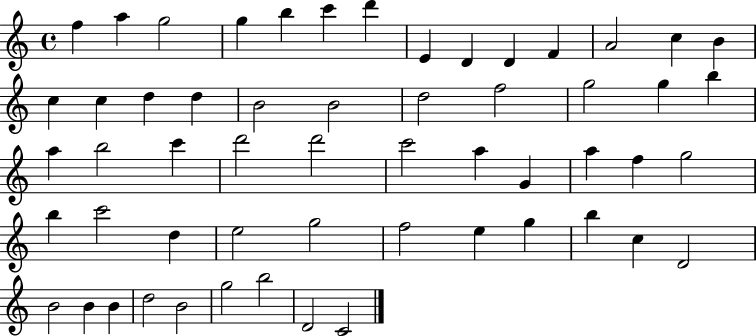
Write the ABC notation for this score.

X:1
T:
M:C
L:1/8
K:C
f2 a2 g4 | g2 b2 c'2 d'2 | E2 D2 D2 F2 | A4 c2 B2 |
c2 c2 d2 d2 | B4 B4 | d4 f4 | g4 g2 b2 |
a2 b4 c'2 | d'4 d'4 | c'4 a2 G2 | a2 f2 g4 |
b2 c'4 d2 | e4 g4 | f4 e2 g2 | b2 c2 D4 |
B4 B2 B2 | d4 B4 | g4 b4 | D4 C4 |]